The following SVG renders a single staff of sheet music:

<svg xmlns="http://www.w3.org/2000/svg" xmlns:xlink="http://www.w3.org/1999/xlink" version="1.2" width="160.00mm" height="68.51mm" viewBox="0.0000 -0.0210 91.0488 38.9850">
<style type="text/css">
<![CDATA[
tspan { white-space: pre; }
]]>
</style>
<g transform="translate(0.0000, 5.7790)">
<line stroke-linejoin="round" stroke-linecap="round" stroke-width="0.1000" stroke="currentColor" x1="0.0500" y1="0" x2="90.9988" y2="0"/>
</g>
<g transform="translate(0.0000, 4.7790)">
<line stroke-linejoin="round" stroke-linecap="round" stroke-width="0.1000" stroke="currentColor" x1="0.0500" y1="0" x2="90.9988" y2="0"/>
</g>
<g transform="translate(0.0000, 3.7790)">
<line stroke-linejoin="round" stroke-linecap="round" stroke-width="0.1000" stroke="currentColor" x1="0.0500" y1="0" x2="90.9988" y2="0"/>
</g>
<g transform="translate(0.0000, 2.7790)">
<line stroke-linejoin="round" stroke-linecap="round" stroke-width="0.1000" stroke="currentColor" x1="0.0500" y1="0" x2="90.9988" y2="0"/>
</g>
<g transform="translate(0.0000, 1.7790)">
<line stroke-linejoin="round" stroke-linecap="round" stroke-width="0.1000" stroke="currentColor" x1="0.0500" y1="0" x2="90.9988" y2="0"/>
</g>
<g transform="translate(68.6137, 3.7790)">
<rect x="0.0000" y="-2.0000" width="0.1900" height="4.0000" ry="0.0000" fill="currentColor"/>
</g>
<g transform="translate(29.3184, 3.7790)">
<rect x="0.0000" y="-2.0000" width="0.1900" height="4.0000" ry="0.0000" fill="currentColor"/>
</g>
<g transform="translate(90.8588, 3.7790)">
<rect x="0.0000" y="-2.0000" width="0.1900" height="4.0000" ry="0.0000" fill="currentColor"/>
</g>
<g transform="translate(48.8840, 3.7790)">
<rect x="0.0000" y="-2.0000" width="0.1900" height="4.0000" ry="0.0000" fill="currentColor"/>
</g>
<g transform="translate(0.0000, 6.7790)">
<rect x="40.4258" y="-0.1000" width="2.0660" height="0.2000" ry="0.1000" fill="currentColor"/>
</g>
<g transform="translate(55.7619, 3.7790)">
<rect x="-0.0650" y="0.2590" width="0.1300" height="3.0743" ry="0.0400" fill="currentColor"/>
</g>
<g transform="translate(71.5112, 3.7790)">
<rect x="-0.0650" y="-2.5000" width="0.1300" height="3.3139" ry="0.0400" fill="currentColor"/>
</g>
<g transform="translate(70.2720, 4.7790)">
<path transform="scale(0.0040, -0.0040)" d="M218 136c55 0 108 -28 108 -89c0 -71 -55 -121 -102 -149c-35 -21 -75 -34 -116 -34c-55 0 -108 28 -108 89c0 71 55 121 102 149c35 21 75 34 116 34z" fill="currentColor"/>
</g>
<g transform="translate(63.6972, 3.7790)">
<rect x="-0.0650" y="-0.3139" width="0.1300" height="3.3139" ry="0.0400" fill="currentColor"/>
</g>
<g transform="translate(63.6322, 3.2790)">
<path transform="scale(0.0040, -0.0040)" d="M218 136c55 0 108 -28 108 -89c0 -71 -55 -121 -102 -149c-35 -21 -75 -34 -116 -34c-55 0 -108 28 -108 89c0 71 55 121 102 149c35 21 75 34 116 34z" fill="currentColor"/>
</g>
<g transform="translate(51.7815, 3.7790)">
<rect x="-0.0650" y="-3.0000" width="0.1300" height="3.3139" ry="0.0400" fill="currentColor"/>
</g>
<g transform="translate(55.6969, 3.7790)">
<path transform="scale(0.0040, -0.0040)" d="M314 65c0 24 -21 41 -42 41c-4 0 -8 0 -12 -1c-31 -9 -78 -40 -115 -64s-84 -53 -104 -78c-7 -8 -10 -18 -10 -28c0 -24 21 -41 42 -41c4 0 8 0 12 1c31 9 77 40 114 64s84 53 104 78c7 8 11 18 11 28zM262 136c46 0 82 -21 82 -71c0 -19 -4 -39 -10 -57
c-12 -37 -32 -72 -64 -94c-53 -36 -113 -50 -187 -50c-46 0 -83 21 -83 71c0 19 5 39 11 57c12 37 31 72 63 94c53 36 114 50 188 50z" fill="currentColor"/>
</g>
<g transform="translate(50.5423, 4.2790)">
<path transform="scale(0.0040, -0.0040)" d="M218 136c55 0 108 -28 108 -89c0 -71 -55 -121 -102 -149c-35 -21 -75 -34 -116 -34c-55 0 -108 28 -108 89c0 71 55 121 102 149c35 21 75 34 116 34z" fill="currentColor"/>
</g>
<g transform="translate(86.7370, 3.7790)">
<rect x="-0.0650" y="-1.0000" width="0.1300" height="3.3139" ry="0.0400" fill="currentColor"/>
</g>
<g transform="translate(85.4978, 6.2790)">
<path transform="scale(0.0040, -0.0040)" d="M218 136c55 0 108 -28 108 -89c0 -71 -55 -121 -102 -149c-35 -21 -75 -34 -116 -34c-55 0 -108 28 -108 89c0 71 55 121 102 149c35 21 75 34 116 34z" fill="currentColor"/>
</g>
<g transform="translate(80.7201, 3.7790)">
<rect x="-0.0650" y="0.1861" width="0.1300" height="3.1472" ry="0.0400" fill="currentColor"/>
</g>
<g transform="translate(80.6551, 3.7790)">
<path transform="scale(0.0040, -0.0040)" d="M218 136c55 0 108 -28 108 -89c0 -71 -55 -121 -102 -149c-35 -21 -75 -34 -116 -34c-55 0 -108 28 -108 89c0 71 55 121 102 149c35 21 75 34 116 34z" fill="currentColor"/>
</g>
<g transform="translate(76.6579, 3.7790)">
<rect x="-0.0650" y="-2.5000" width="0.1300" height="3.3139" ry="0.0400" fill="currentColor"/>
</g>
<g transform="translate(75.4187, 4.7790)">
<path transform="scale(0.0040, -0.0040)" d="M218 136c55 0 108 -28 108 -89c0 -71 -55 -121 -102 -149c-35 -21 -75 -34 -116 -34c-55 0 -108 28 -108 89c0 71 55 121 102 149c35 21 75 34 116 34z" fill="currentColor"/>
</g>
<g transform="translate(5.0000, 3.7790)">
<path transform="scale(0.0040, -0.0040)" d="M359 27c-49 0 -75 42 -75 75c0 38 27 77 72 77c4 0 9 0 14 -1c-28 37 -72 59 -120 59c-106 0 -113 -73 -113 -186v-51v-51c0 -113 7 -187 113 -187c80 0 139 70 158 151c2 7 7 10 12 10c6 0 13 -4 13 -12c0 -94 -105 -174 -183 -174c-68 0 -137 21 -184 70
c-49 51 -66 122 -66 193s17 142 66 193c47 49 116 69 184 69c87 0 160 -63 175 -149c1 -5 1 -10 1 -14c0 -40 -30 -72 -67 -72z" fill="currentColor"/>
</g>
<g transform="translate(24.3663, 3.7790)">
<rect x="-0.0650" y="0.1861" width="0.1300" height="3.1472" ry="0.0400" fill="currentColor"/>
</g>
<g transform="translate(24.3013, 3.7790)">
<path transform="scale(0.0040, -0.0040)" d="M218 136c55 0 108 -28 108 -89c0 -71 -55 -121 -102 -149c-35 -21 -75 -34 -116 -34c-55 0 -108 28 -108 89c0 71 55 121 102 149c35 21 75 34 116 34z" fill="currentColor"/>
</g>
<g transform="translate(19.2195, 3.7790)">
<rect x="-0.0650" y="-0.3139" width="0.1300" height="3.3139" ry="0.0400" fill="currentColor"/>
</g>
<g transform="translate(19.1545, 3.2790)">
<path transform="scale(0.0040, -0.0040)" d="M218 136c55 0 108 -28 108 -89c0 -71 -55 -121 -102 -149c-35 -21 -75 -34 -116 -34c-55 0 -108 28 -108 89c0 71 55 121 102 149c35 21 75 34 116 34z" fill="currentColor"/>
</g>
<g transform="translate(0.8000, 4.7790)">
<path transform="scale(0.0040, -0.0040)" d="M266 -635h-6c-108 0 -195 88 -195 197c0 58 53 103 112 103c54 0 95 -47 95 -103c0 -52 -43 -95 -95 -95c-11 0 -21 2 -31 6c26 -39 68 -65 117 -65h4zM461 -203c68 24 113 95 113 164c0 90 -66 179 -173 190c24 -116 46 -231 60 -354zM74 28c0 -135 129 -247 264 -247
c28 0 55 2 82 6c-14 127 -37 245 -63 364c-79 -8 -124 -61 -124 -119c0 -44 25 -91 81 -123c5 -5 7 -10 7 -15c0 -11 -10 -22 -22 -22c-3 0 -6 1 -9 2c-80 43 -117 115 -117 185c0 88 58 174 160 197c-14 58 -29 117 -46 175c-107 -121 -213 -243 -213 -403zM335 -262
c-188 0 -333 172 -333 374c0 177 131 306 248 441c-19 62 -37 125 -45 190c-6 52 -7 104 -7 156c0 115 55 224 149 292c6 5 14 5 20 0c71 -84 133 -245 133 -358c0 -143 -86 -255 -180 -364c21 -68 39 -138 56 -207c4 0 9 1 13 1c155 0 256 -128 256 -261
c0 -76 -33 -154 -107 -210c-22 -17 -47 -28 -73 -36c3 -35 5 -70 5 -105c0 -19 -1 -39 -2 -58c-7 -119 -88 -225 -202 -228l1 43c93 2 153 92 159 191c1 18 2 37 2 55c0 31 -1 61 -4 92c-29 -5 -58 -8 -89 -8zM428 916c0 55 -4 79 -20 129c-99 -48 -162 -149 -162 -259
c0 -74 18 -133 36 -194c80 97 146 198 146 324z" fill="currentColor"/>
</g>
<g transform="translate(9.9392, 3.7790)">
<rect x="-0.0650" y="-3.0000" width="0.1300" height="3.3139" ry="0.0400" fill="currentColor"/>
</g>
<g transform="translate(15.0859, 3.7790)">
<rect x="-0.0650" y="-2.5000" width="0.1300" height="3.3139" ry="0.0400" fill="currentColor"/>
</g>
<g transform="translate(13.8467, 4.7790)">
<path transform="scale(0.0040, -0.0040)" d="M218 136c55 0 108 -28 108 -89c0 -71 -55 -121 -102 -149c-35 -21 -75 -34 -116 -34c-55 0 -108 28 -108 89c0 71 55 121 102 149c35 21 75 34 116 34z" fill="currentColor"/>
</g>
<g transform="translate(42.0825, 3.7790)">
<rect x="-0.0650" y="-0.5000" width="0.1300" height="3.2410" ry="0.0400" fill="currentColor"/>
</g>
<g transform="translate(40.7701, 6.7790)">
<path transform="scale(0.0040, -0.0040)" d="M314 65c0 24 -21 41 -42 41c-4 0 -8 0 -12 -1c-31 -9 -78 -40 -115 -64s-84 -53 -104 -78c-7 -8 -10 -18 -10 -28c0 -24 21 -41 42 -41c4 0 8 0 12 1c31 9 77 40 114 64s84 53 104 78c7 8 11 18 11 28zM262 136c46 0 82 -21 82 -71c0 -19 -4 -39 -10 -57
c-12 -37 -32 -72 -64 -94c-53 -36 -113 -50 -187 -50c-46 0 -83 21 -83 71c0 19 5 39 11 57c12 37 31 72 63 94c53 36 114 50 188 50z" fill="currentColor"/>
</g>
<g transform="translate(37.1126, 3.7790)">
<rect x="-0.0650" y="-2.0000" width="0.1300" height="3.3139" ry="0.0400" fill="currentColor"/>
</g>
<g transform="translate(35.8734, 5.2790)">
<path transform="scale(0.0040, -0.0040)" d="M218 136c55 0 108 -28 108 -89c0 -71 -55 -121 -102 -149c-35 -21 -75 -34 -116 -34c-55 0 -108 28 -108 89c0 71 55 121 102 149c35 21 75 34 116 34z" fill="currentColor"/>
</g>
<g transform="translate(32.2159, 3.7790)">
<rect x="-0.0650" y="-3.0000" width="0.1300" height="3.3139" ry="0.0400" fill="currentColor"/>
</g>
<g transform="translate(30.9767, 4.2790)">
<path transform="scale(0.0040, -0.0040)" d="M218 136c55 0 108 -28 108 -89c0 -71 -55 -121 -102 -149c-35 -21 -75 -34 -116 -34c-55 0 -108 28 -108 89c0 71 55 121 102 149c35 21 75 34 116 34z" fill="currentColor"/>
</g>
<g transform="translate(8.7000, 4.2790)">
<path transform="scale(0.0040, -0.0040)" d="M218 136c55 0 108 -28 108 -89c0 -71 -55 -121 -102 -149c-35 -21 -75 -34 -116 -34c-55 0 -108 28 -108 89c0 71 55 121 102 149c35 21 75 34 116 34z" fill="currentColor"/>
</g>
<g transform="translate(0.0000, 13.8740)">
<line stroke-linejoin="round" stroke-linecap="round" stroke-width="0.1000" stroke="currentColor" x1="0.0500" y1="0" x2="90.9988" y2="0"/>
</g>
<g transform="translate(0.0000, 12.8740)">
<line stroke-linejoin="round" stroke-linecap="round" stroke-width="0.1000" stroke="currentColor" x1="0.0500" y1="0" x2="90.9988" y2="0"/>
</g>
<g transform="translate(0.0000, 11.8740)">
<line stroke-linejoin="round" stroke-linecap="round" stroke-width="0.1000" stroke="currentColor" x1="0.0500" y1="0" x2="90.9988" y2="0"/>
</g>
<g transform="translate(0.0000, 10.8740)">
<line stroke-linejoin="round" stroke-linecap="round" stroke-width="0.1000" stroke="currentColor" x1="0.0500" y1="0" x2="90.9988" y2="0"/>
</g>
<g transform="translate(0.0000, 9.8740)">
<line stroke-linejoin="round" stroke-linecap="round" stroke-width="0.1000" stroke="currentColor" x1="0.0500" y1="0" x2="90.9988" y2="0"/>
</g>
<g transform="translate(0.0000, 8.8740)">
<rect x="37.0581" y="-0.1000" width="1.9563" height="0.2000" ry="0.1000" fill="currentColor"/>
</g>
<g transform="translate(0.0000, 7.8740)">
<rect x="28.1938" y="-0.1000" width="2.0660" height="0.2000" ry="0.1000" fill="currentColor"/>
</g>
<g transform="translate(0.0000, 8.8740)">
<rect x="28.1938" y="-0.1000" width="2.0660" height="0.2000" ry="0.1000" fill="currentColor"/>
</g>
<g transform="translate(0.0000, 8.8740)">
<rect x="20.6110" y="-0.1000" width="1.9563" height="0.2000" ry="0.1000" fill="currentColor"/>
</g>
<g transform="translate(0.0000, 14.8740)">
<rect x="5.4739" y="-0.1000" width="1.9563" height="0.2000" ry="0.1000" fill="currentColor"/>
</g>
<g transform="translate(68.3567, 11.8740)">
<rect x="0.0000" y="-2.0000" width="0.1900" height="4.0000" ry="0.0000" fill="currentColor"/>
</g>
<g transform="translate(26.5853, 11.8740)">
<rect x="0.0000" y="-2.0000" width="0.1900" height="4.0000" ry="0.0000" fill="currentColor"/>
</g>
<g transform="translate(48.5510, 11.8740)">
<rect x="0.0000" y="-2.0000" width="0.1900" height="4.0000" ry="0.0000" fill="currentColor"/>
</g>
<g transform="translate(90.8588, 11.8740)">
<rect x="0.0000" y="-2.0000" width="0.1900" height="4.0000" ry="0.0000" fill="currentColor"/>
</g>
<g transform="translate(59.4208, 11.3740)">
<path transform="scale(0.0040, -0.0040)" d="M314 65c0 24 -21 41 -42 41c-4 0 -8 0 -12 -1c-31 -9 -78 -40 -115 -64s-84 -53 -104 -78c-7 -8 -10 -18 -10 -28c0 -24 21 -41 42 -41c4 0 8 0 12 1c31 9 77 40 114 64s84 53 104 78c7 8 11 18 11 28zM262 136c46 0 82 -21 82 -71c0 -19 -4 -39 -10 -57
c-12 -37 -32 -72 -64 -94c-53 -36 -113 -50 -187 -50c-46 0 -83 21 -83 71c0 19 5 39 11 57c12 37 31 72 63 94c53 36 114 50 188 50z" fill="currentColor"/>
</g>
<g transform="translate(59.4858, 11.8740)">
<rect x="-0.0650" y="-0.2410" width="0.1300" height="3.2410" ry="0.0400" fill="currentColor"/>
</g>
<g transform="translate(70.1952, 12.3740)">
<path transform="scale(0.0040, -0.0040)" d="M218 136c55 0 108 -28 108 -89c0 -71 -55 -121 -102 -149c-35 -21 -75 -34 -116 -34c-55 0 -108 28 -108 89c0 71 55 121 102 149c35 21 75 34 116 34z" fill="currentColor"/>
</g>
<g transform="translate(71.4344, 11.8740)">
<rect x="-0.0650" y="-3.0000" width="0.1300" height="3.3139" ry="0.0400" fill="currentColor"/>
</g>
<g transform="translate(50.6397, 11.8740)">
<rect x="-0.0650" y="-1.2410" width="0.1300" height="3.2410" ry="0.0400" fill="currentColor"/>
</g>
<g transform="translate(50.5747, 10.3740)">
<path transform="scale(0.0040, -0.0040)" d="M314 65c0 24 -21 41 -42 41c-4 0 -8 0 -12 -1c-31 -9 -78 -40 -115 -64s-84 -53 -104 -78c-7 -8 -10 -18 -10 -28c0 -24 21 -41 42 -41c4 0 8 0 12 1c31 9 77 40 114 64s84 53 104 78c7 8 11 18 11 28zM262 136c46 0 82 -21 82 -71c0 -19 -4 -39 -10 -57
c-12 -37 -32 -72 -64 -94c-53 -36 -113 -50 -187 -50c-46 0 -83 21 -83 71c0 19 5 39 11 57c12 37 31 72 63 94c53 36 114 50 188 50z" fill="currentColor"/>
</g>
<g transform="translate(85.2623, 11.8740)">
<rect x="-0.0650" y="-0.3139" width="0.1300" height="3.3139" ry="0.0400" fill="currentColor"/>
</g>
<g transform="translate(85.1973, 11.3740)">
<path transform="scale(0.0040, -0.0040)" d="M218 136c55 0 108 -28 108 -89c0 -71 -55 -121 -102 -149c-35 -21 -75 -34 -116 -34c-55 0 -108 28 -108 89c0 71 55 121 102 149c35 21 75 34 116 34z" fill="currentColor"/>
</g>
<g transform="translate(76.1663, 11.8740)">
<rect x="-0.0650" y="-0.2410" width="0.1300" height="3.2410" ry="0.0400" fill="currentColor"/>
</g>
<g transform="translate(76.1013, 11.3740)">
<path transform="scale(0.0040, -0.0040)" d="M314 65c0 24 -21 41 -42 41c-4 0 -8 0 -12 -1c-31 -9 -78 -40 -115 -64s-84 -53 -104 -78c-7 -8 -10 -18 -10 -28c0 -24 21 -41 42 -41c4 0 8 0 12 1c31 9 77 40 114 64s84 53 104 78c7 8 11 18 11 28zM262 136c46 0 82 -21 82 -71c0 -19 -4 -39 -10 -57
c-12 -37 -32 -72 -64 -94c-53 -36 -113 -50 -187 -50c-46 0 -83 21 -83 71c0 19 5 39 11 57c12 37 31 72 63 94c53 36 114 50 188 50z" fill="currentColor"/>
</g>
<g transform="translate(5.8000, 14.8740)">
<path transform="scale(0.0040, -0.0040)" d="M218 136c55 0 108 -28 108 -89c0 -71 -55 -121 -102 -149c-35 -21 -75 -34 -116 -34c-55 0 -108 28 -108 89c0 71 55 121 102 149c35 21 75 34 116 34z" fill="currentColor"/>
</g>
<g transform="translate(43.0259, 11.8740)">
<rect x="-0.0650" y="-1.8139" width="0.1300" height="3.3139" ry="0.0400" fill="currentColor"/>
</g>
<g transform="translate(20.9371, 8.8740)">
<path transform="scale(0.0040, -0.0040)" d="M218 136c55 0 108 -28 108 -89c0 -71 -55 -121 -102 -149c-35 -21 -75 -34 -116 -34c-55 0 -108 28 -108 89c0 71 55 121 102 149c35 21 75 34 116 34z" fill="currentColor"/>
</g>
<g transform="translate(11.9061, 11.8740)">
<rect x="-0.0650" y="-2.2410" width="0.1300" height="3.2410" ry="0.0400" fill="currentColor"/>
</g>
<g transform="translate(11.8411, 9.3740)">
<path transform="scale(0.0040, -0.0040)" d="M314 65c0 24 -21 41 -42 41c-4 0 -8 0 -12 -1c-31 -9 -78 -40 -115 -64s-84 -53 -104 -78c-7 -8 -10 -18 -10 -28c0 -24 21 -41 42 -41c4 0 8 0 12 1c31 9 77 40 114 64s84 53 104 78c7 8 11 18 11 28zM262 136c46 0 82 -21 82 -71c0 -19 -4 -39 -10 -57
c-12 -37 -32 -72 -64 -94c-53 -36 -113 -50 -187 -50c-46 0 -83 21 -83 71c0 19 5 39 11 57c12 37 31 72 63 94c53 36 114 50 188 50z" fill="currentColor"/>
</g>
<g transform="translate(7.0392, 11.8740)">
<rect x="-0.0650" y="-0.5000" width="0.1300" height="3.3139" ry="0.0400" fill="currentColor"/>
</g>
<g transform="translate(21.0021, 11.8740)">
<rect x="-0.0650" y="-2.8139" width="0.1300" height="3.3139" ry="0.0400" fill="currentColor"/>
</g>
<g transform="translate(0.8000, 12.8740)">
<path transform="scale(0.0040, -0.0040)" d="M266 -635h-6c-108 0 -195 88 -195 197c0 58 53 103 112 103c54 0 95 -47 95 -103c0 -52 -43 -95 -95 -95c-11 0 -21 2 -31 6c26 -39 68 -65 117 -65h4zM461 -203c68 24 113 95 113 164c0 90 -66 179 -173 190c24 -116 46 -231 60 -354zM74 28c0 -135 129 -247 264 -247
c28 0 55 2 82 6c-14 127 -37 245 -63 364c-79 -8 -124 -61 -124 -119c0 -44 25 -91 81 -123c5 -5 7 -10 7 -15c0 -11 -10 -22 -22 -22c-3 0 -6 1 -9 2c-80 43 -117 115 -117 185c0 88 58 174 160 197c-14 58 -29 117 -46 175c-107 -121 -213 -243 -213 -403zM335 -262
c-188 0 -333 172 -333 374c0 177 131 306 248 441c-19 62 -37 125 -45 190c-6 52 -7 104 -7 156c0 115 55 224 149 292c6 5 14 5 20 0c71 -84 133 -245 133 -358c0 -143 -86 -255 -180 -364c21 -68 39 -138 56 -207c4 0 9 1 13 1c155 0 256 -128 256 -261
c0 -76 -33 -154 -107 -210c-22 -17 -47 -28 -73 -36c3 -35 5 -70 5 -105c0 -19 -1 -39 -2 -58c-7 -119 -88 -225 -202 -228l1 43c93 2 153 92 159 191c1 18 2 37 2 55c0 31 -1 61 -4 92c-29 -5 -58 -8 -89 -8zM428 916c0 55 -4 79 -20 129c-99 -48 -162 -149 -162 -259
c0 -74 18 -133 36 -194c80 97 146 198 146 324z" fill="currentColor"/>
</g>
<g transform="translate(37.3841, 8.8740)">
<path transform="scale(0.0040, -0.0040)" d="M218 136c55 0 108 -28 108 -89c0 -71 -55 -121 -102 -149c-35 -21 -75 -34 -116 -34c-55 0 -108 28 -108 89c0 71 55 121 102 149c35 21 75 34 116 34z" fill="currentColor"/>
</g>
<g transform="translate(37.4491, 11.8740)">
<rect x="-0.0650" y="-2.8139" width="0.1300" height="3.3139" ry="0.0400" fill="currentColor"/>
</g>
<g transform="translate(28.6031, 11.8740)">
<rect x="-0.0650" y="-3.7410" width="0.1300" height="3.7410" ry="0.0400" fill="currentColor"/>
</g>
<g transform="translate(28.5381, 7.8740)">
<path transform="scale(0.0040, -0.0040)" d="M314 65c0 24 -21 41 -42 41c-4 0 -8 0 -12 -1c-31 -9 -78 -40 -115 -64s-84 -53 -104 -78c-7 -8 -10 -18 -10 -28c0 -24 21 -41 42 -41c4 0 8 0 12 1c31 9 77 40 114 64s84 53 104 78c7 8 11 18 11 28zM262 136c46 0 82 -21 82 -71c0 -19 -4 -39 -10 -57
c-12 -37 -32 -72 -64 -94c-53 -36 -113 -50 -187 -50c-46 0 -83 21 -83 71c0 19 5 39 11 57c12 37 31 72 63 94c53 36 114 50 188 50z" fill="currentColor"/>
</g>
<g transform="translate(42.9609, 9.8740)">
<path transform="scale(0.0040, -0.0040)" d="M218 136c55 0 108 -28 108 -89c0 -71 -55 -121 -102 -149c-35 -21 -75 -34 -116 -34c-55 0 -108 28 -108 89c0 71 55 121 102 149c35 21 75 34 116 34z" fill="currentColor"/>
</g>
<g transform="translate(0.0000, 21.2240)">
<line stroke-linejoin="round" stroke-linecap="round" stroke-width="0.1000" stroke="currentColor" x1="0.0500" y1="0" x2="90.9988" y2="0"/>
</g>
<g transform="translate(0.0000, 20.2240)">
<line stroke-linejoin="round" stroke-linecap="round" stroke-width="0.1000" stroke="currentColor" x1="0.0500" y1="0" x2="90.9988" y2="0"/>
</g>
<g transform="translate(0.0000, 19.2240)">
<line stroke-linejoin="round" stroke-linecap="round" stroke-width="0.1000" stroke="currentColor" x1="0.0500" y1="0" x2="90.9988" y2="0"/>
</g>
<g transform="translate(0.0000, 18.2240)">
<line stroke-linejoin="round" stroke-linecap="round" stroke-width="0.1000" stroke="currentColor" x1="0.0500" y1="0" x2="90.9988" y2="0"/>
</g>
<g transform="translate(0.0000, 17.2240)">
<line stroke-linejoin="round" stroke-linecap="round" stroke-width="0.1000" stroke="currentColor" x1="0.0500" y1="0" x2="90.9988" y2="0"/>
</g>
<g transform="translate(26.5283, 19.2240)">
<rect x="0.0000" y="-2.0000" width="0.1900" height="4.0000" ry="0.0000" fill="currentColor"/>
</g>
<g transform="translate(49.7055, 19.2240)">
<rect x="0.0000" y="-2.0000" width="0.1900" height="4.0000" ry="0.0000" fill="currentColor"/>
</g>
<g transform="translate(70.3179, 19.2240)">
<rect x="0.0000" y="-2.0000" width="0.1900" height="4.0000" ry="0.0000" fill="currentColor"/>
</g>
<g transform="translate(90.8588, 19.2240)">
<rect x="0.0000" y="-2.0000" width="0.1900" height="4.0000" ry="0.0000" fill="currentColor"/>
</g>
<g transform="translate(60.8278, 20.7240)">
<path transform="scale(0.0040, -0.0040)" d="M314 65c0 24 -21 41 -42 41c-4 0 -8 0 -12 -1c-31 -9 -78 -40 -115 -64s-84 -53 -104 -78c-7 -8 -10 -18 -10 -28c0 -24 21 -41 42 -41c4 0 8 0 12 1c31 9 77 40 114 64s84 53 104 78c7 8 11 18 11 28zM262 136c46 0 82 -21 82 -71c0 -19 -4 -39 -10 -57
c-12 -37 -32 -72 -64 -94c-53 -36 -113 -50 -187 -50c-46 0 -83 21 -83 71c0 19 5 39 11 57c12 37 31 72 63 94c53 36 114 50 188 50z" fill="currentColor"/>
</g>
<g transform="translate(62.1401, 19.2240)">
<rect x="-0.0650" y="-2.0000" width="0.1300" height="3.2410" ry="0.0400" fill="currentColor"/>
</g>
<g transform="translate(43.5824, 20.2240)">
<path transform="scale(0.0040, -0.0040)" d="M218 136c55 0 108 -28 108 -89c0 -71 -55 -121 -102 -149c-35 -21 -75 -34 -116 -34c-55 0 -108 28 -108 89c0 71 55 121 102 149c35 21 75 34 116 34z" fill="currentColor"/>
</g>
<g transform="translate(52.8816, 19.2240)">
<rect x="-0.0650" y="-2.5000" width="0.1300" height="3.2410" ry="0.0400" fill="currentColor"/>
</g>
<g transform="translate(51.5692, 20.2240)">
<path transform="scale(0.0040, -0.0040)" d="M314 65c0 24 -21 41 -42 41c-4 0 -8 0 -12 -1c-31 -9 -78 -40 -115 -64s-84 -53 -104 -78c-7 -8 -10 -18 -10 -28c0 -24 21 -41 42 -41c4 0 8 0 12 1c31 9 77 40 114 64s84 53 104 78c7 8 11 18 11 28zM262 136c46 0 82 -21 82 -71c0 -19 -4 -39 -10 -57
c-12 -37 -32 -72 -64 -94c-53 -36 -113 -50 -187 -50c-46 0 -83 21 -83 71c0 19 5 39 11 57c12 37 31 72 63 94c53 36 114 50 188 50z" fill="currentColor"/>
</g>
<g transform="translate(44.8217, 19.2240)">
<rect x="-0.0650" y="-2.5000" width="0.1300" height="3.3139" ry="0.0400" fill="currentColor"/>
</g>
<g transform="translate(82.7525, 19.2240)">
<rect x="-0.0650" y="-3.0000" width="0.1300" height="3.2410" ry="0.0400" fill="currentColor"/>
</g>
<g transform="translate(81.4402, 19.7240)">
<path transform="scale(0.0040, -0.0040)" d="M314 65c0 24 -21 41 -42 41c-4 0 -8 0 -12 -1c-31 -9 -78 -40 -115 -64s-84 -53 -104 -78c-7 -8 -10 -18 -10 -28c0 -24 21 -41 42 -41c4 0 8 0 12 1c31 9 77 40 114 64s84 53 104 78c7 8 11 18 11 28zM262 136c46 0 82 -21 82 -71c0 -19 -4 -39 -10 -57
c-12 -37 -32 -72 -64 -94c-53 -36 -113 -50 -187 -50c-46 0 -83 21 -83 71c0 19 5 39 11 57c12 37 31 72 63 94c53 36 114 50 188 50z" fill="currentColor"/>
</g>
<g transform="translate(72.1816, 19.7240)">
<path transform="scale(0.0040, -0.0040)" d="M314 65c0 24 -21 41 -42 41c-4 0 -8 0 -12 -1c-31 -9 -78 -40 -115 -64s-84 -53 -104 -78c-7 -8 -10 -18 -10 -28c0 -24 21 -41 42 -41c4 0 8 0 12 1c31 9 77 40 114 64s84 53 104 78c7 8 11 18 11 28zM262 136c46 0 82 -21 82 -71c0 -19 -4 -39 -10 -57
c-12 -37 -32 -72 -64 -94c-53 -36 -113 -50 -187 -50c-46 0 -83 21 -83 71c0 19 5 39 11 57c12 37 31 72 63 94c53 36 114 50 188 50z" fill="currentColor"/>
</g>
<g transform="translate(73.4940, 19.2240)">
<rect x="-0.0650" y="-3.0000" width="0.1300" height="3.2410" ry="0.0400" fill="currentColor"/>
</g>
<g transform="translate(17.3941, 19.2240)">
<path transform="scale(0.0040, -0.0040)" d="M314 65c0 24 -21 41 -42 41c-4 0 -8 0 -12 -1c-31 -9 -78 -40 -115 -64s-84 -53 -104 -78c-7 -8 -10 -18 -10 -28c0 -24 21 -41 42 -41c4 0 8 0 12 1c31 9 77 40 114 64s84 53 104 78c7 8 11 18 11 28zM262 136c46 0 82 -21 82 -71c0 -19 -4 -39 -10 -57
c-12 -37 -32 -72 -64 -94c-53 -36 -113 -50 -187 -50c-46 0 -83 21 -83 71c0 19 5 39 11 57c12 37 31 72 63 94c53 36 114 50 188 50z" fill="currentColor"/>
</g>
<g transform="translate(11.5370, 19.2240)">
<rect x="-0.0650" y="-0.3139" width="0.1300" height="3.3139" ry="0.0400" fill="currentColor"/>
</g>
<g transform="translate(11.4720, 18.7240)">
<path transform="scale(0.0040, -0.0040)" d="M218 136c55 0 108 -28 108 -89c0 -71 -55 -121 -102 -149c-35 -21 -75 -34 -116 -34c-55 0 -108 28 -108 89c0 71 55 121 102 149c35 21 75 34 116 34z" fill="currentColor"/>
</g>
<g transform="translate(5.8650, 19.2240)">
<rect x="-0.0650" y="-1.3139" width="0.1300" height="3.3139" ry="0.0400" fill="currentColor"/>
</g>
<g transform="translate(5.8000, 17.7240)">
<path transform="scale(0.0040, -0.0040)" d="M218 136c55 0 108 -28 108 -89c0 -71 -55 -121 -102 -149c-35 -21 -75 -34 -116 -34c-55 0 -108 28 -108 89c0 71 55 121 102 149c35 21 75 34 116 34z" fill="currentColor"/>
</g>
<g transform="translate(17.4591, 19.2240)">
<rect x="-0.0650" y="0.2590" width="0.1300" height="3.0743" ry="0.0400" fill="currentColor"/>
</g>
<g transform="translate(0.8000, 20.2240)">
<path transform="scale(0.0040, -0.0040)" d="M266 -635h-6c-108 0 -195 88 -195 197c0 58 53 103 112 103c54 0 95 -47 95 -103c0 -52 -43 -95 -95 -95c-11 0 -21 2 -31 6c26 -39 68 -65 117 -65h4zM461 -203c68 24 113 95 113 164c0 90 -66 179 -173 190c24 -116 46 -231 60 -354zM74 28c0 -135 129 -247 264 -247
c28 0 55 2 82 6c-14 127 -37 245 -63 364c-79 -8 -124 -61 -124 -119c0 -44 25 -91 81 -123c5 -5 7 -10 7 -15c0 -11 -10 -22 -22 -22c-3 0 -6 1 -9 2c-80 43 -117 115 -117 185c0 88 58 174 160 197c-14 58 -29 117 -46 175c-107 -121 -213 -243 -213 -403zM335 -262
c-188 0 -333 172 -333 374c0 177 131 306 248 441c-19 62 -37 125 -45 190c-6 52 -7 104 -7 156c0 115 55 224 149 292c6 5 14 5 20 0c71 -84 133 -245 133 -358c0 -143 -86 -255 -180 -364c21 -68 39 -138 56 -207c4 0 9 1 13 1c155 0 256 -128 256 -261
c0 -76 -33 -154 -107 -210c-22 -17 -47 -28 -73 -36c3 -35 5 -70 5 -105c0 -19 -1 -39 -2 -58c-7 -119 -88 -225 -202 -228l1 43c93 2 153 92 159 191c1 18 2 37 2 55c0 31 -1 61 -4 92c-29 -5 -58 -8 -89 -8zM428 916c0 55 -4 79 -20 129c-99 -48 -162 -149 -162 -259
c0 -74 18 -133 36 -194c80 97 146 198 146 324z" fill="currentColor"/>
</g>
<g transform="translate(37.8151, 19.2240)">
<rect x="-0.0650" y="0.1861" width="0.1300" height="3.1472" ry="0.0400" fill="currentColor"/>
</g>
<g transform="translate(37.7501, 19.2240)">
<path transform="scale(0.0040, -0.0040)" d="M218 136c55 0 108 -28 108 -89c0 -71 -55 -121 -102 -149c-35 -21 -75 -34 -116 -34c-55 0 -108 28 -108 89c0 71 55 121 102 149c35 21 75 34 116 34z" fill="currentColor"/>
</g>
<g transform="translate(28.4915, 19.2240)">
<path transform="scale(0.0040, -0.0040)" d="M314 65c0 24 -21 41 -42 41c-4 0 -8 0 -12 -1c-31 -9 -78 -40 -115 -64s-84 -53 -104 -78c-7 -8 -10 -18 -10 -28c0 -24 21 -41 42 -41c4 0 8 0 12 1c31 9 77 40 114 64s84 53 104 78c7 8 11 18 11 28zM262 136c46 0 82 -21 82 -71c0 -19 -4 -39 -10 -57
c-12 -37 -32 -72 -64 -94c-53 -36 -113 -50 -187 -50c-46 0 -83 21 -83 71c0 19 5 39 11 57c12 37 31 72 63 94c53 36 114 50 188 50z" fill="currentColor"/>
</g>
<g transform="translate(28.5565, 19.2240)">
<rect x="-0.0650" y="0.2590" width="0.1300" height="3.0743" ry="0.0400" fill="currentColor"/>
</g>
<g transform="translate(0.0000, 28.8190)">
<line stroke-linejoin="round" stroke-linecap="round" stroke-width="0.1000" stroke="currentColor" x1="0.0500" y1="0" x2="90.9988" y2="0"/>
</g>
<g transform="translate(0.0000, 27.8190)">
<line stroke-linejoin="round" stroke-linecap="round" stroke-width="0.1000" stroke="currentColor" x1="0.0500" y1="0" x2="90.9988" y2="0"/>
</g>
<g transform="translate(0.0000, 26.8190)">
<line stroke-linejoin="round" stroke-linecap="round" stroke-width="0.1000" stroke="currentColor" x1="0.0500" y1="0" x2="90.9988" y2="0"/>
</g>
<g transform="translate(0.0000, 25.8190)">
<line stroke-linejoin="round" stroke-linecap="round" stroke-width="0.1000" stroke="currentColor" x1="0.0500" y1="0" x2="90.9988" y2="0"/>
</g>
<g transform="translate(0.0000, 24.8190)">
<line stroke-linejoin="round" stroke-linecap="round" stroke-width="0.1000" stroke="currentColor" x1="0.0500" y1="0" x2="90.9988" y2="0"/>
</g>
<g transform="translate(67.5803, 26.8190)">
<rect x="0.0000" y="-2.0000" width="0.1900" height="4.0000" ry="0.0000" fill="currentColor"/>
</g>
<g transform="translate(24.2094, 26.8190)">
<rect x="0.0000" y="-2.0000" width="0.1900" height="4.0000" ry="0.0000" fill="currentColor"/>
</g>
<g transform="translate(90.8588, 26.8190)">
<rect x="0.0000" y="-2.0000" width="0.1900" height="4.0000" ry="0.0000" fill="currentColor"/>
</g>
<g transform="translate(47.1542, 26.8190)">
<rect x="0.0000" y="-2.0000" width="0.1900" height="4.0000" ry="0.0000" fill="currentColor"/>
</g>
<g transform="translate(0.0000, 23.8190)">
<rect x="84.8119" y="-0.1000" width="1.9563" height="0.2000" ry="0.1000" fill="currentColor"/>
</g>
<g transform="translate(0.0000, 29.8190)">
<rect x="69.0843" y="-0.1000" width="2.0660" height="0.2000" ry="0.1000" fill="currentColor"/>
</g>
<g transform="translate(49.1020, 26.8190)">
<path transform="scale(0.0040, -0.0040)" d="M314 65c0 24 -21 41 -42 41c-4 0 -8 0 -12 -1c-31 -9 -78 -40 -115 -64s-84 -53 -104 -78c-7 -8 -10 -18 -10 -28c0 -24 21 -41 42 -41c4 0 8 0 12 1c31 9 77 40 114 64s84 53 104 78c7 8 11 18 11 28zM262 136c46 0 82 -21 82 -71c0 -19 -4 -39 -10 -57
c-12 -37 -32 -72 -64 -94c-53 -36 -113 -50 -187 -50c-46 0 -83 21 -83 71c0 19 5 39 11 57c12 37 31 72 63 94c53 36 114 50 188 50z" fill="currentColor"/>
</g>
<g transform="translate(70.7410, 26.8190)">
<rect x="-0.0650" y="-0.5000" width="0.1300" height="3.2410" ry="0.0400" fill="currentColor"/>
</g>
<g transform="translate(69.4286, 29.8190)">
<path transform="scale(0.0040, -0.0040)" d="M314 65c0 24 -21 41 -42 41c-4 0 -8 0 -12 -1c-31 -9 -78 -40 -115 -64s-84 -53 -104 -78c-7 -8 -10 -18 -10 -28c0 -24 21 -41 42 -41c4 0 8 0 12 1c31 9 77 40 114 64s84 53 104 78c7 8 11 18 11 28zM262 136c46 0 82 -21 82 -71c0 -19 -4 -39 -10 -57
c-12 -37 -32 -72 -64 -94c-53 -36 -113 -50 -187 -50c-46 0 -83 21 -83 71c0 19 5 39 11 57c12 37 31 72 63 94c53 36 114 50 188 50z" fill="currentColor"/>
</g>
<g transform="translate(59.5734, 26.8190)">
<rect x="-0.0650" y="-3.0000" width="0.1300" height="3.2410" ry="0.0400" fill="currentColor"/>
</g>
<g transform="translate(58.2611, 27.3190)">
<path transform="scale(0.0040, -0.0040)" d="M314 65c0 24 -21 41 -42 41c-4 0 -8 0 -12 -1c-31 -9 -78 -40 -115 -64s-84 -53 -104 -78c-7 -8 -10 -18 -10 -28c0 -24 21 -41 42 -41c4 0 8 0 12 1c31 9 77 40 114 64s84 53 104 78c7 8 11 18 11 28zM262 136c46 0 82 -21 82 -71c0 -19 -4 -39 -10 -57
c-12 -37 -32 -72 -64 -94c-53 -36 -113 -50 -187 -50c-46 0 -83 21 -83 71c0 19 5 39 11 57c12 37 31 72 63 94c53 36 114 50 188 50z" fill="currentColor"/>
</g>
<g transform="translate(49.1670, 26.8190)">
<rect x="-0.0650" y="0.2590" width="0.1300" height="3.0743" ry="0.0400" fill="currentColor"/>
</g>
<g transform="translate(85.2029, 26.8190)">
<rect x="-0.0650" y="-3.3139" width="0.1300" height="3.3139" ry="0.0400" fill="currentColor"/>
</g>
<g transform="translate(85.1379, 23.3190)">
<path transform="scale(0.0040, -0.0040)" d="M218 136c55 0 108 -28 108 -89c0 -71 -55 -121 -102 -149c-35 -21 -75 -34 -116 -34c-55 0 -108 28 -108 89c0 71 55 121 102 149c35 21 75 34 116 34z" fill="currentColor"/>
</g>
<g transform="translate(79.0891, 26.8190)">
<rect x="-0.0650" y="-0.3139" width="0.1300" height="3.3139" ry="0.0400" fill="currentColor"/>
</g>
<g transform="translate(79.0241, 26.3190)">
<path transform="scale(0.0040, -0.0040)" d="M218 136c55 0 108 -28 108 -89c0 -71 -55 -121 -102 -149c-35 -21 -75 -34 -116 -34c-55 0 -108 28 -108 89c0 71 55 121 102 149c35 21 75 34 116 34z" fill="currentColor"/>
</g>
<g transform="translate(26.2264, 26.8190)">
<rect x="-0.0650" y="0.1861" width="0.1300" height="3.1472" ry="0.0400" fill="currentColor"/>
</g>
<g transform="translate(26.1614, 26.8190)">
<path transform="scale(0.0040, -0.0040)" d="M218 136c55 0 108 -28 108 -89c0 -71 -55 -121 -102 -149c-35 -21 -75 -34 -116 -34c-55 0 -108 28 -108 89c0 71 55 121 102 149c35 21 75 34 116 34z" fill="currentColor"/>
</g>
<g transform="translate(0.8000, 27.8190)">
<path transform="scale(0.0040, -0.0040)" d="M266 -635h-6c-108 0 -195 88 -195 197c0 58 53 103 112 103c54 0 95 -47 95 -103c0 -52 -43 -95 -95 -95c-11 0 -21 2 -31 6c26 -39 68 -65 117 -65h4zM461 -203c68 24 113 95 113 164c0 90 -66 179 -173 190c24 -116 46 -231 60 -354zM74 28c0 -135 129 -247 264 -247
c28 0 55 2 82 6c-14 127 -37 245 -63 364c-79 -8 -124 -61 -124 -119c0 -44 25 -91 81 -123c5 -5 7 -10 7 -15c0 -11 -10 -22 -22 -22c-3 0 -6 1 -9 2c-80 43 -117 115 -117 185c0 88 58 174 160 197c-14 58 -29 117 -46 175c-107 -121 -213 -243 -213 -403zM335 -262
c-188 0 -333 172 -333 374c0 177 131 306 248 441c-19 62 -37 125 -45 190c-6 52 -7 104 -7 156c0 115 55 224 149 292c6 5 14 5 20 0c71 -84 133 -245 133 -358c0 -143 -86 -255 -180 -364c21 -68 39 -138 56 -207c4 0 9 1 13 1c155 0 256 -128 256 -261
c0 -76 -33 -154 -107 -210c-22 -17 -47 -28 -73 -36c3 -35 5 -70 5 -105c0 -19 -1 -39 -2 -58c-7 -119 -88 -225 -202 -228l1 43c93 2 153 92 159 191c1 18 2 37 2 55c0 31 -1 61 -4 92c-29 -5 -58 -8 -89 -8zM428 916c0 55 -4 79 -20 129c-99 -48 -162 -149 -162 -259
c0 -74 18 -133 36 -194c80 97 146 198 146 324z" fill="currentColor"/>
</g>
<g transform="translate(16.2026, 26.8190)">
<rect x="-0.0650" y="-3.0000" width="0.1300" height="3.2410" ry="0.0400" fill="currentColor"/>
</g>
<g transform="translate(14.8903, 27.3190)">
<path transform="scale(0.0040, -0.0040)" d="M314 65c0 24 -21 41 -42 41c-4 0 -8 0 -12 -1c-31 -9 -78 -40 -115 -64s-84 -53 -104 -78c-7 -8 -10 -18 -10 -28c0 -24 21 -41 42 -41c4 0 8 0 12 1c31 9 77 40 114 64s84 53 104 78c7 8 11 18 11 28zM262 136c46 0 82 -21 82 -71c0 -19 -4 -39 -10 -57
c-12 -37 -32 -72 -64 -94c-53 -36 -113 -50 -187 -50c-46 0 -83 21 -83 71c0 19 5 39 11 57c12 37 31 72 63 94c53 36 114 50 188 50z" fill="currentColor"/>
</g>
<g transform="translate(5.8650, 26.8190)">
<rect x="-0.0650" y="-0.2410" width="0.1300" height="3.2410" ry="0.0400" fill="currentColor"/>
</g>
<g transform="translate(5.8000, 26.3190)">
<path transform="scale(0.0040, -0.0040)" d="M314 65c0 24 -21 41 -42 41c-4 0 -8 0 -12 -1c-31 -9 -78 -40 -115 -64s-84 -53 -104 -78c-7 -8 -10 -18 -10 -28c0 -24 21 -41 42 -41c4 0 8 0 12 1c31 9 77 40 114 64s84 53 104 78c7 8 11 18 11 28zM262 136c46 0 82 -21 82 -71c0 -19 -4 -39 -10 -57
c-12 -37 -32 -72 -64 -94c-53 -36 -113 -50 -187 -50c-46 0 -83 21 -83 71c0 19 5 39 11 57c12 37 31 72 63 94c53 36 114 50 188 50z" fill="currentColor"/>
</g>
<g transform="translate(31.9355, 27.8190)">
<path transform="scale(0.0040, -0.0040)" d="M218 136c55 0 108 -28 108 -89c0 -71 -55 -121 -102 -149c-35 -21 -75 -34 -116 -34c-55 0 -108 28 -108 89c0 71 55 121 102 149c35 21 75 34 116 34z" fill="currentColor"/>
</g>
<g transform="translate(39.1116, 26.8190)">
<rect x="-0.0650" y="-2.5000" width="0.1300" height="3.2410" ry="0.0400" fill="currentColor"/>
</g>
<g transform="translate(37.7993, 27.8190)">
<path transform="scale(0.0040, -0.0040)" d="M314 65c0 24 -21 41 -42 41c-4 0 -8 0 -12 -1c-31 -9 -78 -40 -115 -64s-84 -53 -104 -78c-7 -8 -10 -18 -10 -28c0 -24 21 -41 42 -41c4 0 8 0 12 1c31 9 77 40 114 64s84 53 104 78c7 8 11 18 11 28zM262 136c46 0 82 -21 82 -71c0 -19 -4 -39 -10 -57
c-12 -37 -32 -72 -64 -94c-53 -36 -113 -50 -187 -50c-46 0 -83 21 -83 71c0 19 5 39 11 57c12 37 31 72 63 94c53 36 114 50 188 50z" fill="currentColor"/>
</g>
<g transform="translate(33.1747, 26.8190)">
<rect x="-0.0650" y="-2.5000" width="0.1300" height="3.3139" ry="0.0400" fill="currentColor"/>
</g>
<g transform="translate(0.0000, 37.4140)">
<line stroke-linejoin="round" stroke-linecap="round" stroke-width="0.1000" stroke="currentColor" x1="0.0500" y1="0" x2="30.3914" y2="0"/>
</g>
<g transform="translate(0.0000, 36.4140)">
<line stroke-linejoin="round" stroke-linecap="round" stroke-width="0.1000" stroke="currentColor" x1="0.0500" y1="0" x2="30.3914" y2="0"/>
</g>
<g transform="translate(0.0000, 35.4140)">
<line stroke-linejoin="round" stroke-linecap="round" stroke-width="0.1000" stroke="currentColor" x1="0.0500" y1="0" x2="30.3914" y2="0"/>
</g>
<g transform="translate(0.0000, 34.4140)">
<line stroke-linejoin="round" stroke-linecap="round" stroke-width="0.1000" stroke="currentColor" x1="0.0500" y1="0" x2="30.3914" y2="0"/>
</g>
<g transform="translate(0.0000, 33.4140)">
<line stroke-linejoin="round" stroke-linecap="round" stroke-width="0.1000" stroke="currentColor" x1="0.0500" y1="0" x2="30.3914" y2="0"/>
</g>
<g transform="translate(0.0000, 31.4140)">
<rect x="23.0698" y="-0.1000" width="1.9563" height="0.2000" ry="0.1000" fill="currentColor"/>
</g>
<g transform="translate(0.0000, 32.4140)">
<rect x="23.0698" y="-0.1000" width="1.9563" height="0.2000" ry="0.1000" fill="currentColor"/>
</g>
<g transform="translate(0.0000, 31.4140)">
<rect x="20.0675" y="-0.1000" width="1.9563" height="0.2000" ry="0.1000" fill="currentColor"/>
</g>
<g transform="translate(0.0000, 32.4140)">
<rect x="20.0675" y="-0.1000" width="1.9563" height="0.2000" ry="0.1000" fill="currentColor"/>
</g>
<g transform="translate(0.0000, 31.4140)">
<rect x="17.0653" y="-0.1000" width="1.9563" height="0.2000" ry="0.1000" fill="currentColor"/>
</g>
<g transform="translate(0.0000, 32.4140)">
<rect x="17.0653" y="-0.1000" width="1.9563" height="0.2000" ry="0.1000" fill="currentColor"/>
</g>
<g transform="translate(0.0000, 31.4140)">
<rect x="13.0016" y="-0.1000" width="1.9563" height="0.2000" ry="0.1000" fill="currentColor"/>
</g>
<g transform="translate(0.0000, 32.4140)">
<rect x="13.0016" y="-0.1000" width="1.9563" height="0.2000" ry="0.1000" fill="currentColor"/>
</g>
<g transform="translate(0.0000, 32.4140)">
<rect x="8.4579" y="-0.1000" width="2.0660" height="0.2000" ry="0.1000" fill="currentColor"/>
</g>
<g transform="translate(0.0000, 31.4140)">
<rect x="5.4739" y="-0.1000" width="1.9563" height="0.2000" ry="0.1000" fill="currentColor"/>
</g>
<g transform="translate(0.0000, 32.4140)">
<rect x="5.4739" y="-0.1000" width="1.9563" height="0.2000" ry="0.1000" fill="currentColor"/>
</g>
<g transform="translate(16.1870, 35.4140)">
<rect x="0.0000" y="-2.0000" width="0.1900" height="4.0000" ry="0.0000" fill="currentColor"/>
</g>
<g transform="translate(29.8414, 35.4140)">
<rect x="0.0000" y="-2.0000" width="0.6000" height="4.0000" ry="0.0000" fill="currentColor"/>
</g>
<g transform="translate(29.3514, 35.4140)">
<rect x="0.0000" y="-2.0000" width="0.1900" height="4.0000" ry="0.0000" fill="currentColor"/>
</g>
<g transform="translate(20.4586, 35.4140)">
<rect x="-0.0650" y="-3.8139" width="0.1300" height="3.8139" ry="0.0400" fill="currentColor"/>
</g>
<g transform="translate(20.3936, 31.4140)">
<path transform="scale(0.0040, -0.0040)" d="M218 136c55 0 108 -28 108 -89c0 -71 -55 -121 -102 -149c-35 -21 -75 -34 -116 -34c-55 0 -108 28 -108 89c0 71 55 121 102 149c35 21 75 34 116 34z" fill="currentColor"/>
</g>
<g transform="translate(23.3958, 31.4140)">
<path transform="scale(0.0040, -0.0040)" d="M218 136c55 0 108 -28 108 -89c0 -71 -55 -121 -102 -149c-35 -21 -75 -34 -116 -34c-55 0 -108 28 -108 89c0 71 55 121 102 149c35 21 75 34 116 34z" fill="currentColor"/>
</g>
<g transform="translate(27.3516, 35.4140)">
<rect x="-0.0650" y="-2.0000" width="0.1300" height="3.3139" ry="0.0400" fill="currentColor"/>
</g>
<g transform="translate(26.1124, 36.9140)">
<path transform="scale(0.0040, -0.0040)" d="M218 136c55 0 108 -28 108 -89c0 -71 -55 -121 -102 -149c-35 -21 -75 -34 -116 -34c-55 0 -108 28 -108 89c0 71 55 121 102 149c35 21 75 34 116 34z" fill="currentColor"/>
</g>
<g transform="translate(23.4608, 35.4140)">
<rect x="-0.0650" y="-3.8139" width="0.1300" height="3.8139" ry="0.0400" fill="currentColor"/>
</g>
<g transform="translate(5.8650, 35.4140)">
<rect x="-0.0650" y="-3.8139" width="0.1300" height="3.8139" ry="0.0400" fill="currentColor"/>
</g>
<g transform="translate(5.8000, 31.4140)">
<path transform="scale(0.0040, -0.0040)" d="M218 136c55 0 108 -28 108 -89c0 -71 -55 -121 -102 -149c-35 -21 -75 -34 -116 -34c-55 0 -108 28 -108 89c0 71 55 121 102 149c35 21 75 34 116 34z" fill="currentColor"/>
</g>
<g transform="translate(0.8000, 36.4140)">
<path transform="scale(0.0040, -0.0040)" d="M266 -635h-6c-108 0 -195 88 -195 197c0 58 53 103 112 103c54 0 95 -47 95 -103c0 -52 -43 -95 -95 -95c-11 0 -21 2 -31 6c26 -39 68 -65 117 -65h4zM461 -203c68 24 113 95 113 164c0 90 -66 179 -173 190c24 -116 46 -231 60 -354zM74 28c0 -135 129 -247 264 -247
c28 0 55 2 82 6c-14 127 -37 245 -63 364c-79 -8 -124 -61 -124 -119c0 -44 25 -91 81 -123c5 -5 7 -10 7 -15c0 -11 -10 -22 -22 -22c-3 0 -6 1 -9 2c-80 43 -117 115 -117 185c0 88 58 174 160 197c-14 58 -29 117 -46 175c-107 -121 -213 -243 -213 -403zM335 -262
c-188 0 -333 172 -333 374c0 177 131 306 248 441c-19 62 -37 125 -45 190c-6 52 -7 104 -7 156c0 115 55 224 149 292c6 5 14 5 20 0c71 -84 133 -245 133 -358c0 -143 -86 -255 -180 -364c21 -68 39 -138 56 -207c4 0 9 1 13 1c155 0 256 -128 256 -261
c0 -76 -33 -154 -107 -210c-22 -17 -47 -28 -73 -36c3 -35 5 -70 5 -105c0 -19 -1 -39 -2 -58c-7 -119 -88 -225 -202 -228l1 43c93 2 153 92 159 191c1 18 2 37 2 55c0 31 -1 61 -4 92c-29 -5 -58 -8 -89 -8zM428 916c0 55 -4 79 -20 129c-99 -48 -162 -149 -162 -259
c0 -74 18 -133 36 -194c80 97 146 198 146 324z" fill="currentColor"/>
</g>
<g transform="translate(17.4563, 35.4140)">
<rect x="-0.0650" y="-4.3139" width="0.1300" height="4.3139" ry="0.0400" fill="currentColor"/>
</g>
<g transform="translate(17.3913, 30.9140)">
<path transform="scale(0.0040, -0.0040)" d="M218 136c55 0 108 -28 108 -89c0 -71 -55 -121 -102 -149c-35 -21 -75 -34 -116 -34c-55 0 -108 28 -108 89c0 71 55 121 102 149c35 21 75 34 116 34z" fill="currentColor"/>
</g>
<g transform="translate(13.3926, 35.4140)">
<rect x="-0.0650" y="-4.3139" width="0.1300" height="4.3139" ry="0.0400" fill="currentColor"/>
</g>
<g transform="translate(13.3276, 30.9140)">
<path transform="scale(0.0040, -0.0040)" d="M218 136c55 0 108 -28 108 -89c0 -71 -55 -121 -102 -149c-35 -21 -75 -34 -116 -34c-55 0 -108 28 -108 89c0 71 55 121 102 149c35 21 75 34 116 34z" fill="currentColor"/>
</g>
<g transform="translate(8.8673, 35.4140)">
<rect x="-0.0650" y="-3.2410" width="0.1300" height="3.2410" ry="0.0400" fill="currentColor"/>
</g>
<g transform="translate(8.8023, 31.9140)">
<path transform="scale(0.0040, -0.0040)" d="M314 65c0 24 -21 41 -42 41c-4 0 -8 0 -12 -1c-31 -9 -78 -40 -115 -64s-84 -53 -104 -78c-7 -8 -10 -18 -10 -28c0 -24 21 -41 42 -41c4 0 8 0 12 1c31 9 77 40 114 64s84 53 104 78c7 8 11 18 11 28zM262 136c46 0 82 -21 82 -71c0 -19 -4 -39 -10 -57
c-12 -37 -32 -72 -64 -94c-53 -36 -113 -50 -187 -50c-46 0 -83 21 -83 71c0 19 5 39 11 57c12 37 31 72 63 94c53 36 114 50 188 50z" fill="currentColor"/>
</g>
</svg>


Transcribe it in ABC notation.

X:1
T:
M:C
L:1/8
K:C
A2 G2 c2 B2 | A2 F2 C4 | A2 B4 c2 | G2 G2 B2 D2 |
C2 g4 a2 | c'4 a2 f2 | e4 c4 | A2 c4 c2 |
e2 c2 B4 | B4 B2 G2 | G4 F4 | A4 A4 |
c4 A4 | B2 G2 G4 | B4 A4 | C4 c2 b2 |
c'2 b4 d'2 | d'2 c'2 c'2 F2 |]